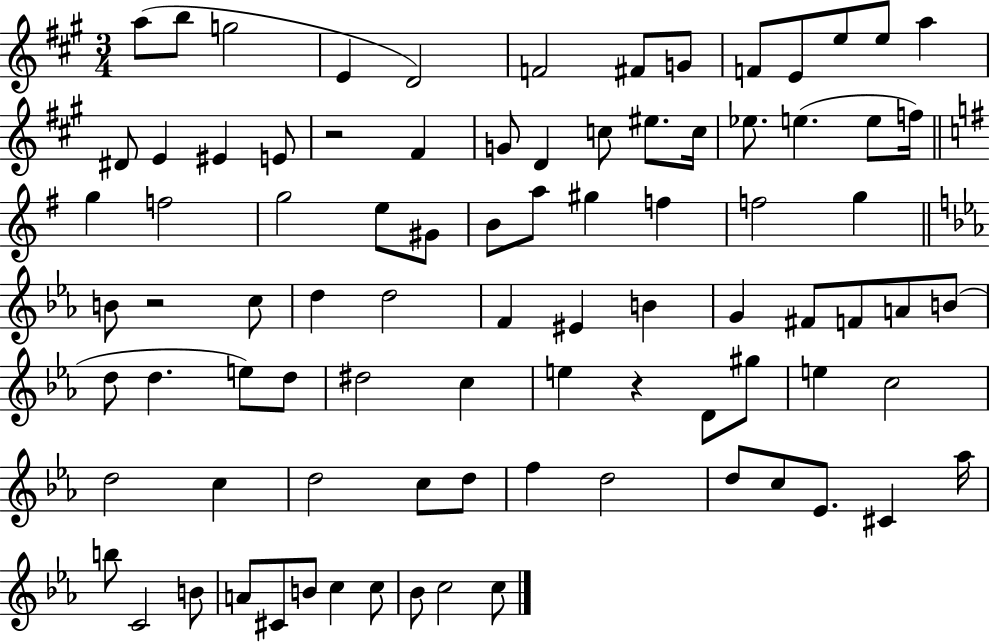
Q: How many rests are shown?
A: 3